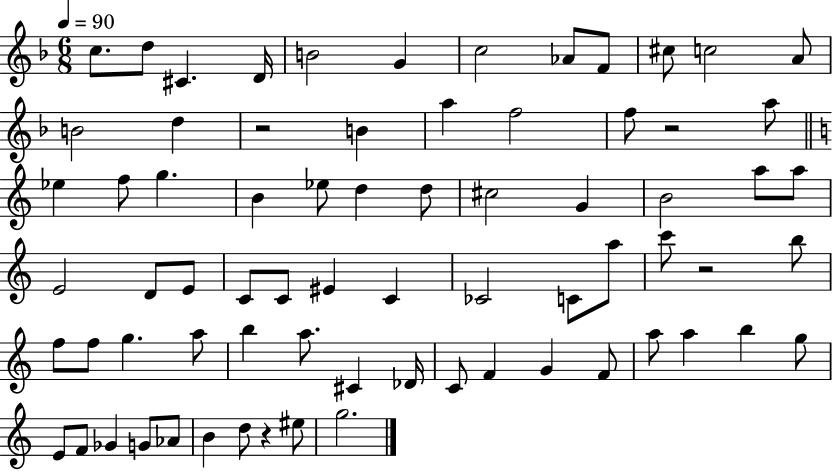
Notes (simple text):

C5/e. D5/e C#4/q. D4/s B4/h G4/q C5/h Ab4/e F4/e C#5/e C5/h A4/e B4/h D5/q R/h B4/q A5/q F5/h F5/e R/h A5/e Eb5/q F5/e G5/q. B4/q Eb5/e D5/q D5/e C#5/h G4/q B4/h A5/e A5/e E4/h D4/e E4/e C4/e C4/e E#4/q C4/q Cb4/h C4/e A5/e C6/e R/h B5/e F5/e F5/e G5/q. A5/e B5/q A5/e. C#4/q Db4/s C4/e F4/q G4/q F4/e A5/e A5/q B5/q G5/e E4/e F4/e Gb4/q G4/e Ab4/e B4/q D5/e R/q E#5/e G5/h.